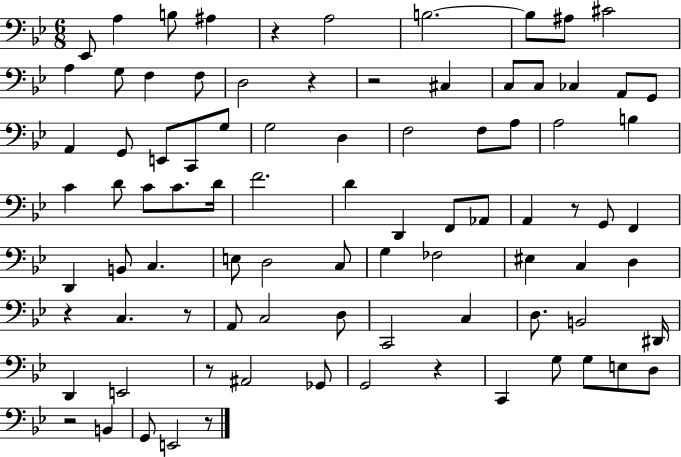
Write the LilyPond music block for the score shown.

{
  \clef bass
  \numericTimeSignature
  \time 6/8
  \key bes \major
  ees,8 a4 b8 ais4 | r4 a2 | b2.~ | b8 ais8 cis'2 | \break a4 g8 f4 f8 | d2 r4 | r2 cis4 | c8 c8 ces4 a,8 g,8 | \break a,4 g,8 e,8 c,8 g8 | g2 d4 | f2 f8 a8 | a2 b4 | \break c'4 d'8 c'8 c'8. d'16 | f'2. | d'4 d,4 f,8 aes,8 | a,4 r8 g,8 f,4 | \break d,4 b,8 c4. | e8 d2 c8 | g4 fes2 | eis4 c4 d4 | \break r4 c4. r8 | a,8 c2 d8 | c,2 c4 | d8. b,2 dis,16 | \break d,4 e,2 | r8 ais,2 ges,8 | g,2 r4 | c,4 g8 g8 e8 d8 | \break r2 b,4 | g,8 e,2 r8 | \bar "|."
}